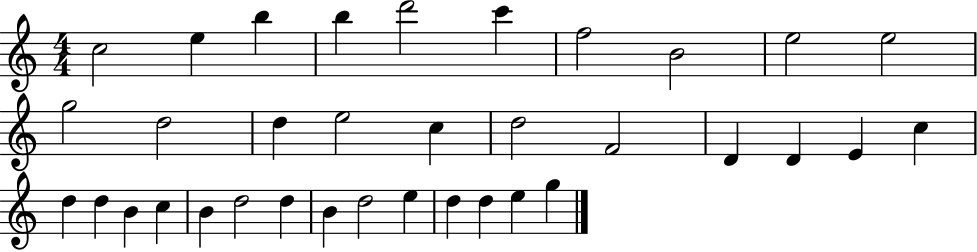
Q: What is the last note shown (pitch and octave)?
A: G5